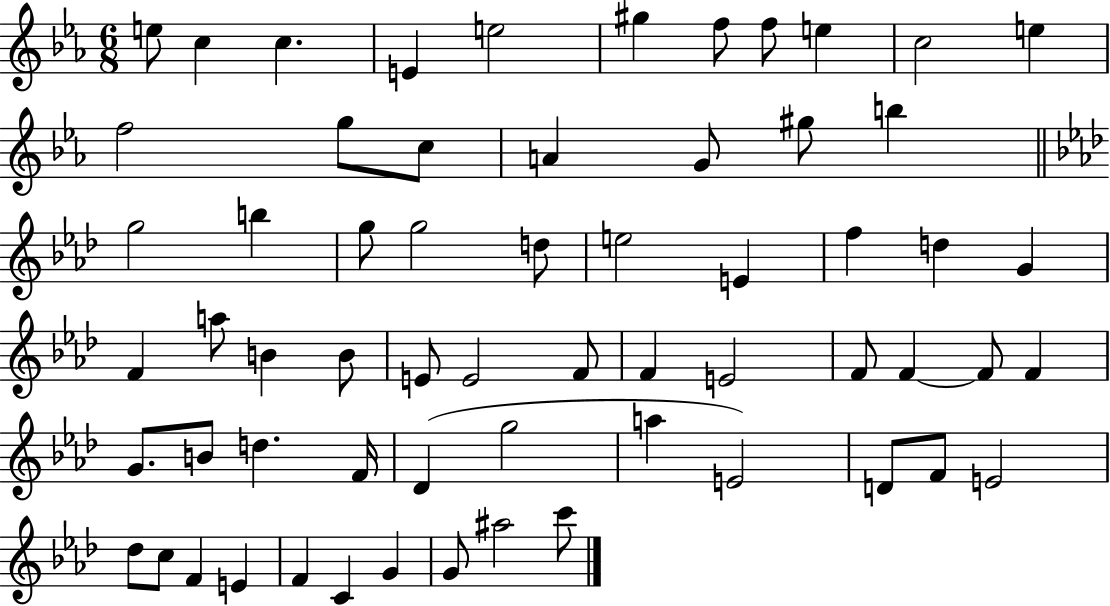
{
  \clef treble
  \numericTimeSignature
  \time 6/8
  \key ees \major
  e''8 c''4 c''4. | e'4 e''2 | gis''4 f''8 f''8 e''4 | c''2 e''4 | \break f''2 g''8 c''8 | a'4 g'8 gis''8 b''4 | \bar "||" \break \key f \minor g''2 b''4 | g''8 g''2 d''8 | e''2 e'4 | f''4 d''4 g'4 | \break f'4 a''8 b'4 b'8 | e'8 e'2 f'8 | f'4 e'2 | f'8 f'4~ f'8 f'4 | \break g'8. b'8 d''4. f'16 | des'4( g''2 | a''4 e'2) | d'8 f'8 e'2 | \break des''8 c''8 f'4 e'4 | f'4 c'4 g'4 | g'8 ais''2 c'''8 | \bar "|."
}